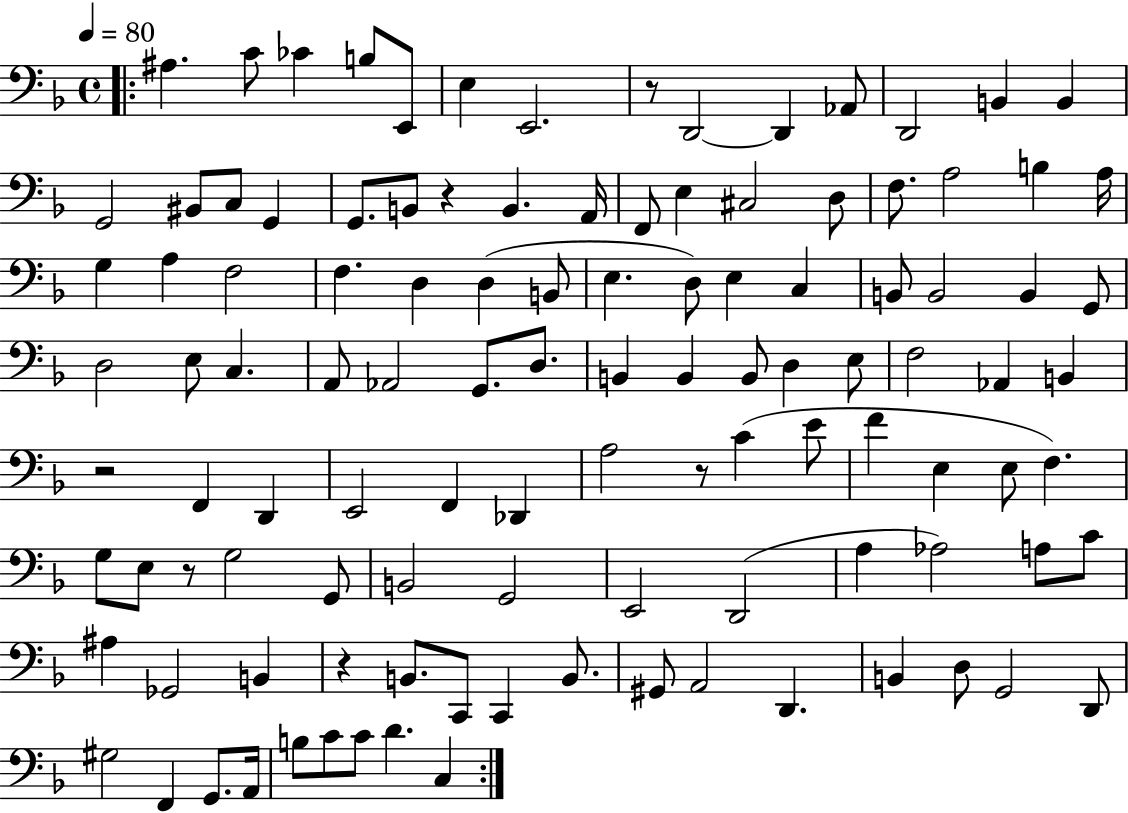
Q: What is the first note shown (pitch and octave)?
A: A#3